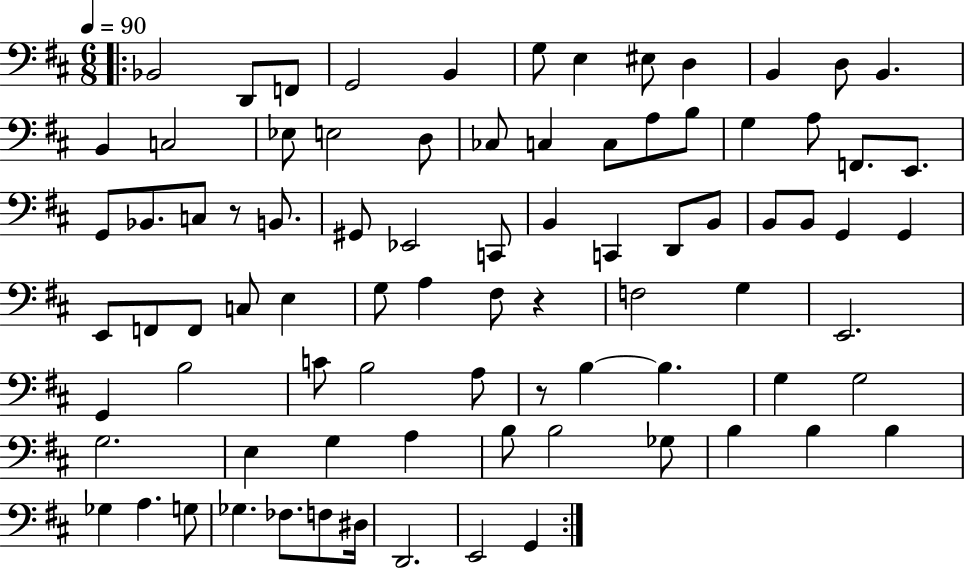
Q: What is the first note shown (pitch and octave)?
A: Bb2